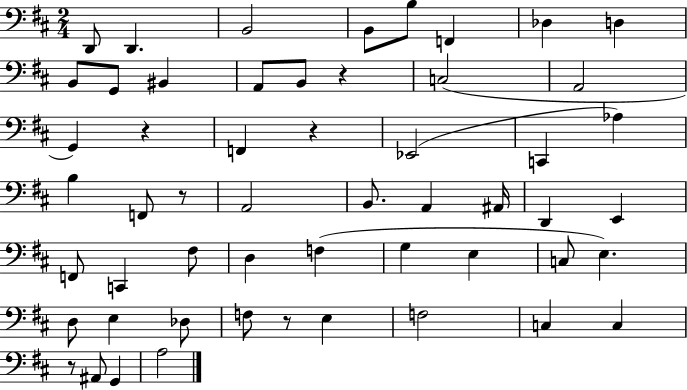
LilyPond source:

{
  \clef bass
  \numericTimeSignature
  \time 2/4
  \key d \major
  d,8 d,4. | b,2 | b,8 b8 f,4 | des4 d4 | \break b,8 g,8 bis,4 | a,8 b,8 r4 | c2( | a,2 | \break g,4) r4 | f,4 r4 | ees,2( | c,4 aes4) | \break b4 f,8 r8 | a,2 | b,8. a,4 ais,16 | d,4 e,4 | \break f,8 c,4 fis8 | d4 f4( | g4 e4 | c8 e4.) | \break d8 e4 des8 | f8 r8 e4 | f2 | c4 c4 | \break r8 ais,8 g,4 | a2 | \bar "|."
}